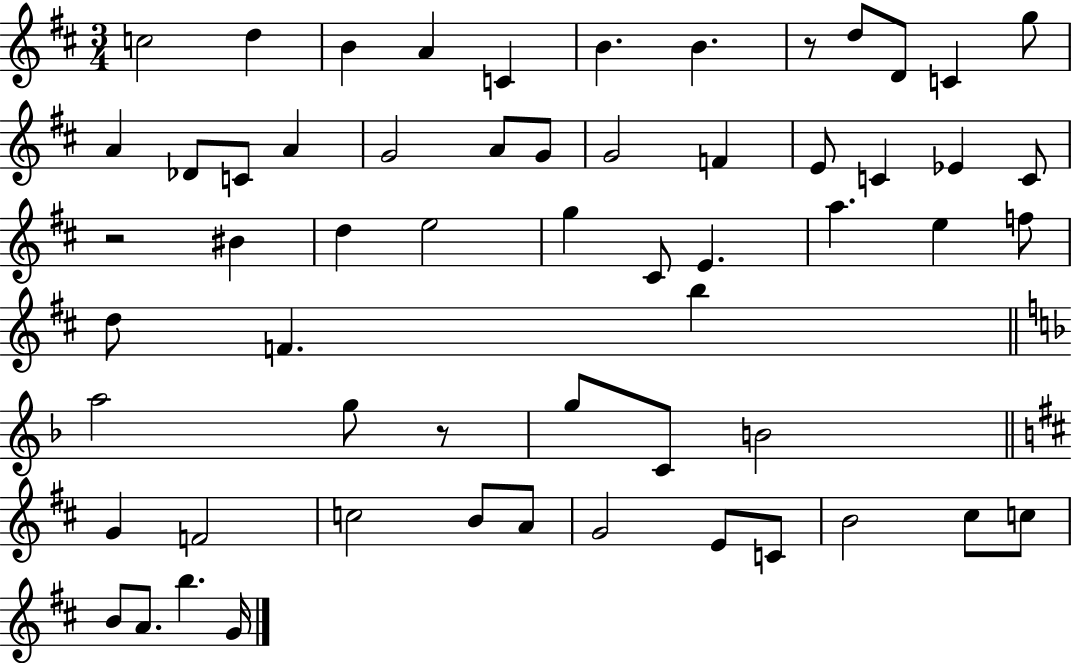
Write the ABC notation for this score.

X:1
T:
M:3/4
L:1/8
K:D
=c4 d2 | B2 A2 =C2 | B3 B3 | z d D =C2 g |
A2 _D =C A2 | G4 A G | G4 =F2 | E =C2 _E2 =C |
z4 ^B2 | d2 e4 | g2 C E3 | a3 e2 =f |
d =F3 b2 ||
K:Dm
a4 g z | g C =B4 ||
K:D
G2 =F4 | =c4 B A | G4 E =C | B4 c =c |
B A3/2 b3 G/2 |]